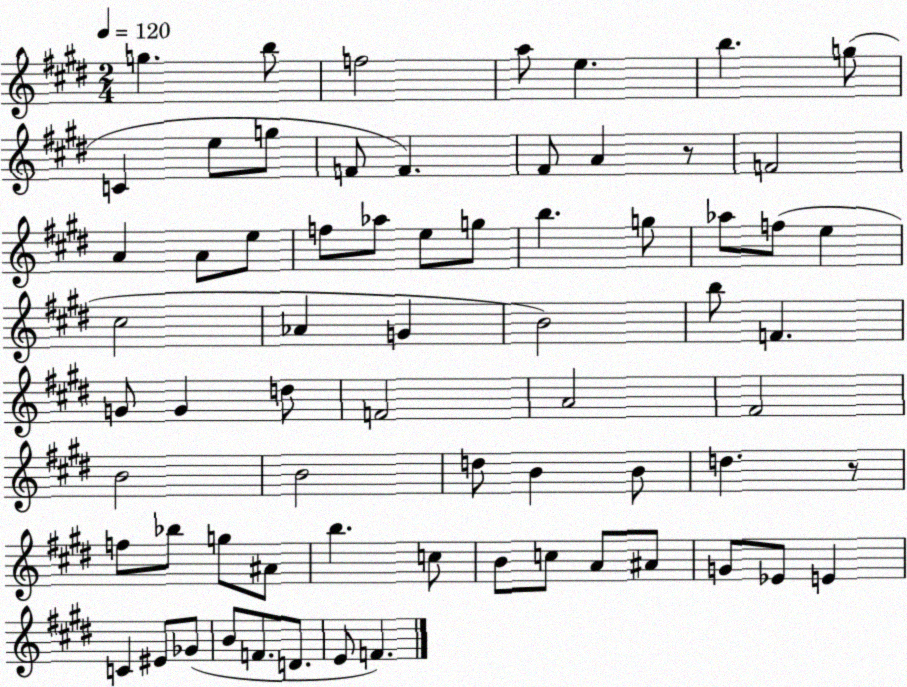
X:1
T:
M:2/4
L:1/8
Q:1/4=120
K:E
=g3 b | =f4 | a e3 | b3 (=g |
=C2 e =g | =F =F3) | F A2 z | =F4 |
A2 A e | =f _a e =g | b3 =g | _a (=f e2 |
c4 | _A2 =G2 | B4) | b =F3 |
=G =G2 =d | =F4 | A4 | F4 |
B4 | B4 | =d B2 B | =d3 z |
=f _b =g ^A | b3 =c | B =c A ^A | =G _E =E2 |
=C2 ^E (_G | B =F3/2 =D3/2 | E =F3) |]